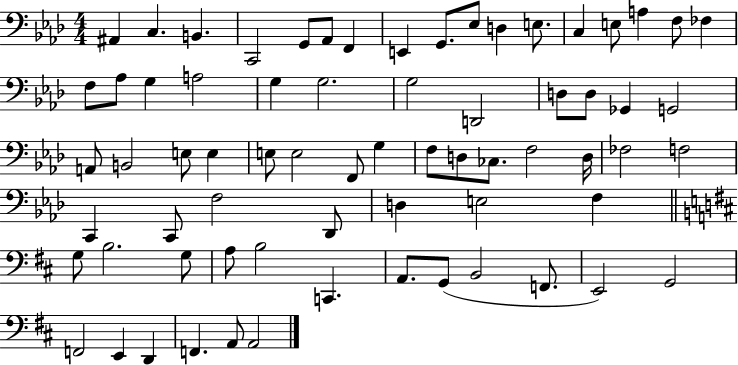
X:1
T:
M:4/4
L:1/8
K:Ab clef=bass
^A,,2 C,3 =B,,3 | C,,4 G,, A,, F,,2 | =E,,2 G,,3/2 _E, =D,2 =E,3/2 | C,2 =E, =A,2 F, _F,2 |
F, A, G,2 =A,4 | G,2 G,6 | G,4 =D,,4 | =D, =D, _G,,2 =G,,4 |
=A,, =B,,4 =E, =E,2 | =E, =E,4 F,, G,2 | F, =D, _C,3/2 F,4 =D,/2 | _F,4 =F,4 |
C,,2 C,, F,4 D,, | =D,2 =E,4 F,2 ||
K:D clef=bass
G, B,6 G, | A, B,4 =C,,3 | A,,3/2 (G,, B,,4 =F,,3/2 | E,,4) G,,4 |
=F,,4 E,,2 D,,2 | =F,,3 A,, A,,4 |]